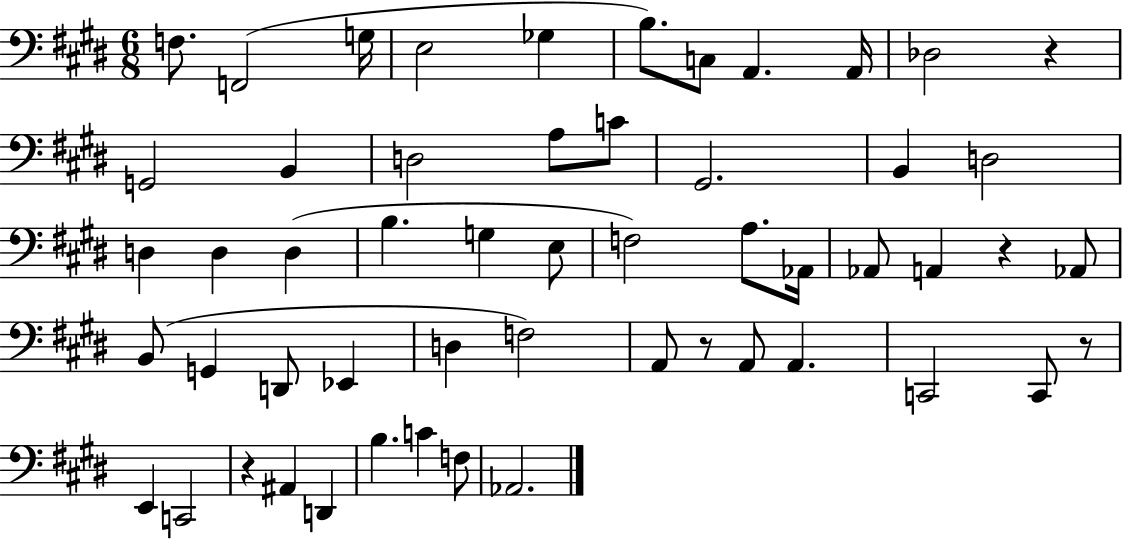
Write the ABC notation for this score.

X:1
T:
M:6/8
L:1/8
K:E clef=bass
=F,3/2 (=F,,4 =G,/2 | E,4 _G,2 | B,3/2) =C, A,,3 A,,/2 | _D,4 z2 |
=G,,4 B,,2 | =D,4 A, =C | G,,6 | B,,2 =D,4 |
=D,2 =D,2 (=D,2 | B,3 =G,2 E, | =F,4) A,3/2 _A,,/2 | _A,, =A,,2 z2 _A,, |
(B,, =G,,2 =D,, _E,,2 | =D,2 =F,4) | A,, z A,, A,,3 | =C,,4 =C,, z |
E,,2 =C,,4 | z2 ^A,,2 =D,,2 | B,3 =C2 =F, | _A,,6 |]